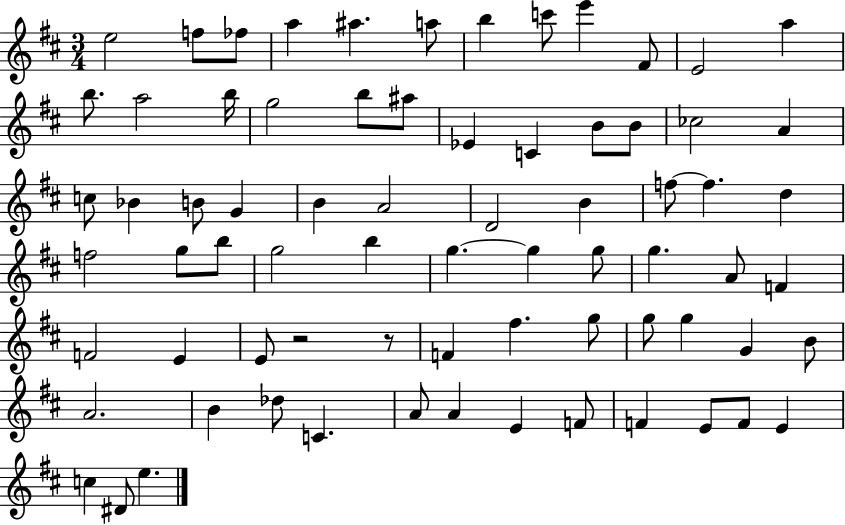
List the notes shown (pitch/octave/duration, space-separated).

E5/h F5/e Fb5/e A5/q A#5/q. A5/e B5/q C6/e E6/q F#4/e E4/h A5/q B5/e. A5/h B5/s G5/h B5/e A#5/e Eb4/q C4/q B4/e B4/e Cb5/h A4/q C5/e Bb4/q B4/e G4/q B4/q A4/h D4/h B4/q F5/e F5/q. D5/q F5/h G5/e B5/e G5/h B5/q G5/q. G5/q G5/e G5/q. A4/e F4/q F4/h E4/q E4/e R/h R/e F4/q F#5/q. G5/e G5/e G5/q G4/q B4/e A4/h. B4/q Db5/e C4/q. A4/e A4/q E4/q F4/e F4/q E4/e F4/e E4/q C5/q D#4/e E5/q.